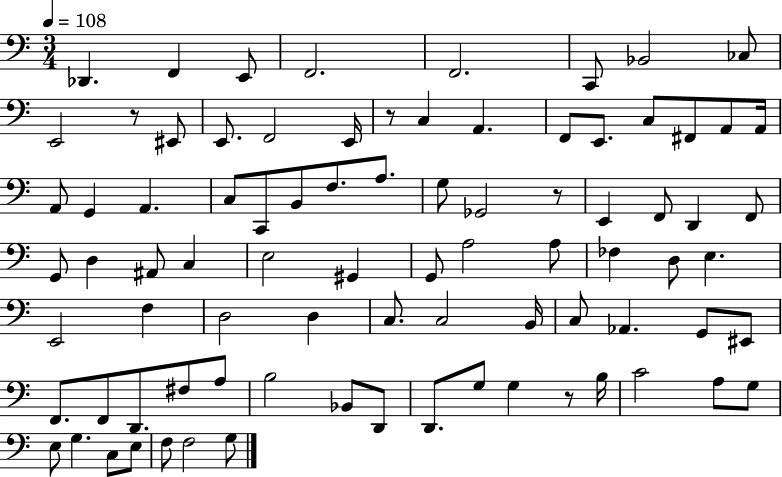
Db2/q. F2/q E2/e F2/h. F2/h. C2/e Bb2/h Cb3/e E2/h R/e E#2/e E2/e. F2/h E2/s R/e C3/q A2/q. F2/e E2/e. C3/e F#2/e A2/e A2/s A2/e G2/q A2/q. C3/e C2/e B2/e F3/e. A3/e. G3/e Gb2/h R/e E2/q F2/e D2/q F2/e G2/e D3/q A#2/e C3/q E3/h G#2/q G2/e A3/h A3/e Fb3/q D3/e E3/q. E2/h F3/q D3/h D3/q C3/e. C3/h B2/s C3/e Ab2/q. G2/e E#2/e F2/e. F2/e D2/e. F#3/e A3/e B3/h Bb2/e D2/e D2/e. G3/e G3/q R/e B3/s C4/h A3/e G3/e E3/e G3/q. C3/e E3/e F3/e F3/h G3/e